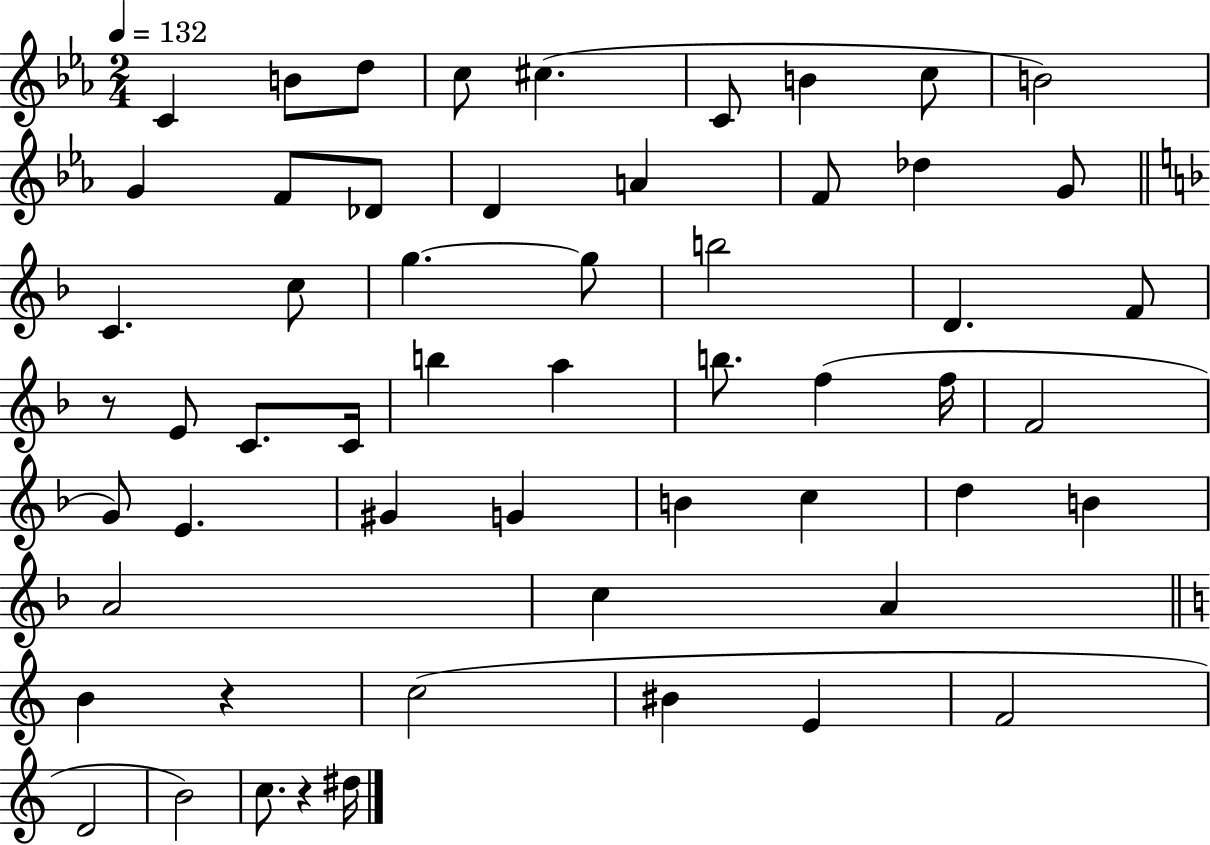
X:1
T:
M:2/4
L:1/8
Q:1/4=132
K:Eb
C2 =B d | c (^c3 | C =B2 c | =B4) |
G2 F _D | D2 =A2 | F _d2 G ||
K:F
C3 c | g3- g | =b4 | D3 F |
z E C3/2 C/2 | =b2 a2 | =b3/2 (f2 f/2 | F4 |
G) E3 | ^G2 =G2 | =B2 c2 | d2 =B2 |
A4 | c2 A2 ||
K:C
B2 z2 | (c4 | ^B2 E2 | F4 |
D4 | B4) | c3/2 z2 ^d/2 |]